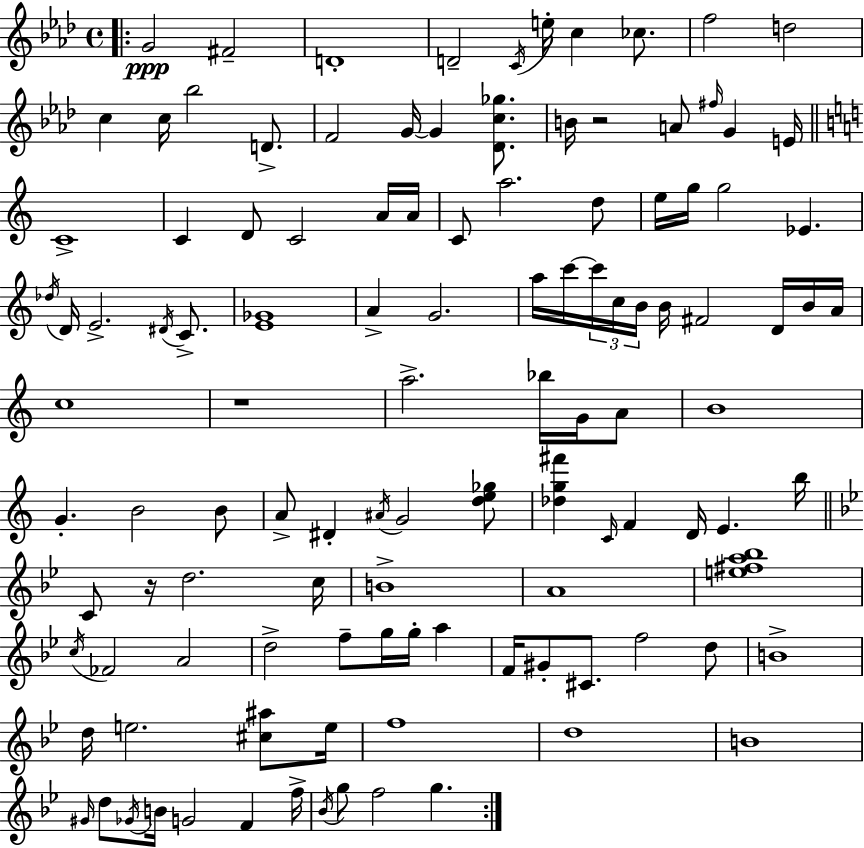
G4/h F#4/h D4/w D4/h {C4/s} E5/s C5/q Cb5/e. F5/h D5/h C5/q C5/s Bb5/h D4/e. F4/h G4/s G4/q [Db4,C5,Gb5]/e. B4/s R/h A4/e {F#5/s} G4/q E4/s C4/w C4/q D4/e C4/h A4/s A4/s C4/e A5/h. D5/e E5/s G5/s G5/h Eb4/q. {Db5/s} D4/s E4/h. {D#4/s} C4/e. [E4,Gb4]/w A4/q G4/h. A5/s C6/s 3(C6/s C5/s B4/s) B4/s F#4/h D4/s B4/s A4/s C5/w R/w A5/h. Bb5/s G4/s A4/e B4/w G4/q. B4/h B4/e A4/e D#4/q {A#4/s} G4/h [D5,E5,Gb5]/e [Db5,G5,F#6]/q {C4/s} F4/q D4/s E4/q. B5/s C4/e R/s D5/h. C5/s B4/w A4/w [E5,F#5,A5,Bb5]/w {C5/s} Fb4/h A4/h D5/h F5/e G5/s G5/s A5/q F4/s G#4/e C#4/e. F5/h D5/e B4/w D5/s E5/h. [C#5,A#5]/e E5/s F5/w D5/w B4/w {G#4/s} D5/e {Gb4/s} B4/s G4/h F4/q F5/s {Bb4/s} G5/e F5/h G5/q.